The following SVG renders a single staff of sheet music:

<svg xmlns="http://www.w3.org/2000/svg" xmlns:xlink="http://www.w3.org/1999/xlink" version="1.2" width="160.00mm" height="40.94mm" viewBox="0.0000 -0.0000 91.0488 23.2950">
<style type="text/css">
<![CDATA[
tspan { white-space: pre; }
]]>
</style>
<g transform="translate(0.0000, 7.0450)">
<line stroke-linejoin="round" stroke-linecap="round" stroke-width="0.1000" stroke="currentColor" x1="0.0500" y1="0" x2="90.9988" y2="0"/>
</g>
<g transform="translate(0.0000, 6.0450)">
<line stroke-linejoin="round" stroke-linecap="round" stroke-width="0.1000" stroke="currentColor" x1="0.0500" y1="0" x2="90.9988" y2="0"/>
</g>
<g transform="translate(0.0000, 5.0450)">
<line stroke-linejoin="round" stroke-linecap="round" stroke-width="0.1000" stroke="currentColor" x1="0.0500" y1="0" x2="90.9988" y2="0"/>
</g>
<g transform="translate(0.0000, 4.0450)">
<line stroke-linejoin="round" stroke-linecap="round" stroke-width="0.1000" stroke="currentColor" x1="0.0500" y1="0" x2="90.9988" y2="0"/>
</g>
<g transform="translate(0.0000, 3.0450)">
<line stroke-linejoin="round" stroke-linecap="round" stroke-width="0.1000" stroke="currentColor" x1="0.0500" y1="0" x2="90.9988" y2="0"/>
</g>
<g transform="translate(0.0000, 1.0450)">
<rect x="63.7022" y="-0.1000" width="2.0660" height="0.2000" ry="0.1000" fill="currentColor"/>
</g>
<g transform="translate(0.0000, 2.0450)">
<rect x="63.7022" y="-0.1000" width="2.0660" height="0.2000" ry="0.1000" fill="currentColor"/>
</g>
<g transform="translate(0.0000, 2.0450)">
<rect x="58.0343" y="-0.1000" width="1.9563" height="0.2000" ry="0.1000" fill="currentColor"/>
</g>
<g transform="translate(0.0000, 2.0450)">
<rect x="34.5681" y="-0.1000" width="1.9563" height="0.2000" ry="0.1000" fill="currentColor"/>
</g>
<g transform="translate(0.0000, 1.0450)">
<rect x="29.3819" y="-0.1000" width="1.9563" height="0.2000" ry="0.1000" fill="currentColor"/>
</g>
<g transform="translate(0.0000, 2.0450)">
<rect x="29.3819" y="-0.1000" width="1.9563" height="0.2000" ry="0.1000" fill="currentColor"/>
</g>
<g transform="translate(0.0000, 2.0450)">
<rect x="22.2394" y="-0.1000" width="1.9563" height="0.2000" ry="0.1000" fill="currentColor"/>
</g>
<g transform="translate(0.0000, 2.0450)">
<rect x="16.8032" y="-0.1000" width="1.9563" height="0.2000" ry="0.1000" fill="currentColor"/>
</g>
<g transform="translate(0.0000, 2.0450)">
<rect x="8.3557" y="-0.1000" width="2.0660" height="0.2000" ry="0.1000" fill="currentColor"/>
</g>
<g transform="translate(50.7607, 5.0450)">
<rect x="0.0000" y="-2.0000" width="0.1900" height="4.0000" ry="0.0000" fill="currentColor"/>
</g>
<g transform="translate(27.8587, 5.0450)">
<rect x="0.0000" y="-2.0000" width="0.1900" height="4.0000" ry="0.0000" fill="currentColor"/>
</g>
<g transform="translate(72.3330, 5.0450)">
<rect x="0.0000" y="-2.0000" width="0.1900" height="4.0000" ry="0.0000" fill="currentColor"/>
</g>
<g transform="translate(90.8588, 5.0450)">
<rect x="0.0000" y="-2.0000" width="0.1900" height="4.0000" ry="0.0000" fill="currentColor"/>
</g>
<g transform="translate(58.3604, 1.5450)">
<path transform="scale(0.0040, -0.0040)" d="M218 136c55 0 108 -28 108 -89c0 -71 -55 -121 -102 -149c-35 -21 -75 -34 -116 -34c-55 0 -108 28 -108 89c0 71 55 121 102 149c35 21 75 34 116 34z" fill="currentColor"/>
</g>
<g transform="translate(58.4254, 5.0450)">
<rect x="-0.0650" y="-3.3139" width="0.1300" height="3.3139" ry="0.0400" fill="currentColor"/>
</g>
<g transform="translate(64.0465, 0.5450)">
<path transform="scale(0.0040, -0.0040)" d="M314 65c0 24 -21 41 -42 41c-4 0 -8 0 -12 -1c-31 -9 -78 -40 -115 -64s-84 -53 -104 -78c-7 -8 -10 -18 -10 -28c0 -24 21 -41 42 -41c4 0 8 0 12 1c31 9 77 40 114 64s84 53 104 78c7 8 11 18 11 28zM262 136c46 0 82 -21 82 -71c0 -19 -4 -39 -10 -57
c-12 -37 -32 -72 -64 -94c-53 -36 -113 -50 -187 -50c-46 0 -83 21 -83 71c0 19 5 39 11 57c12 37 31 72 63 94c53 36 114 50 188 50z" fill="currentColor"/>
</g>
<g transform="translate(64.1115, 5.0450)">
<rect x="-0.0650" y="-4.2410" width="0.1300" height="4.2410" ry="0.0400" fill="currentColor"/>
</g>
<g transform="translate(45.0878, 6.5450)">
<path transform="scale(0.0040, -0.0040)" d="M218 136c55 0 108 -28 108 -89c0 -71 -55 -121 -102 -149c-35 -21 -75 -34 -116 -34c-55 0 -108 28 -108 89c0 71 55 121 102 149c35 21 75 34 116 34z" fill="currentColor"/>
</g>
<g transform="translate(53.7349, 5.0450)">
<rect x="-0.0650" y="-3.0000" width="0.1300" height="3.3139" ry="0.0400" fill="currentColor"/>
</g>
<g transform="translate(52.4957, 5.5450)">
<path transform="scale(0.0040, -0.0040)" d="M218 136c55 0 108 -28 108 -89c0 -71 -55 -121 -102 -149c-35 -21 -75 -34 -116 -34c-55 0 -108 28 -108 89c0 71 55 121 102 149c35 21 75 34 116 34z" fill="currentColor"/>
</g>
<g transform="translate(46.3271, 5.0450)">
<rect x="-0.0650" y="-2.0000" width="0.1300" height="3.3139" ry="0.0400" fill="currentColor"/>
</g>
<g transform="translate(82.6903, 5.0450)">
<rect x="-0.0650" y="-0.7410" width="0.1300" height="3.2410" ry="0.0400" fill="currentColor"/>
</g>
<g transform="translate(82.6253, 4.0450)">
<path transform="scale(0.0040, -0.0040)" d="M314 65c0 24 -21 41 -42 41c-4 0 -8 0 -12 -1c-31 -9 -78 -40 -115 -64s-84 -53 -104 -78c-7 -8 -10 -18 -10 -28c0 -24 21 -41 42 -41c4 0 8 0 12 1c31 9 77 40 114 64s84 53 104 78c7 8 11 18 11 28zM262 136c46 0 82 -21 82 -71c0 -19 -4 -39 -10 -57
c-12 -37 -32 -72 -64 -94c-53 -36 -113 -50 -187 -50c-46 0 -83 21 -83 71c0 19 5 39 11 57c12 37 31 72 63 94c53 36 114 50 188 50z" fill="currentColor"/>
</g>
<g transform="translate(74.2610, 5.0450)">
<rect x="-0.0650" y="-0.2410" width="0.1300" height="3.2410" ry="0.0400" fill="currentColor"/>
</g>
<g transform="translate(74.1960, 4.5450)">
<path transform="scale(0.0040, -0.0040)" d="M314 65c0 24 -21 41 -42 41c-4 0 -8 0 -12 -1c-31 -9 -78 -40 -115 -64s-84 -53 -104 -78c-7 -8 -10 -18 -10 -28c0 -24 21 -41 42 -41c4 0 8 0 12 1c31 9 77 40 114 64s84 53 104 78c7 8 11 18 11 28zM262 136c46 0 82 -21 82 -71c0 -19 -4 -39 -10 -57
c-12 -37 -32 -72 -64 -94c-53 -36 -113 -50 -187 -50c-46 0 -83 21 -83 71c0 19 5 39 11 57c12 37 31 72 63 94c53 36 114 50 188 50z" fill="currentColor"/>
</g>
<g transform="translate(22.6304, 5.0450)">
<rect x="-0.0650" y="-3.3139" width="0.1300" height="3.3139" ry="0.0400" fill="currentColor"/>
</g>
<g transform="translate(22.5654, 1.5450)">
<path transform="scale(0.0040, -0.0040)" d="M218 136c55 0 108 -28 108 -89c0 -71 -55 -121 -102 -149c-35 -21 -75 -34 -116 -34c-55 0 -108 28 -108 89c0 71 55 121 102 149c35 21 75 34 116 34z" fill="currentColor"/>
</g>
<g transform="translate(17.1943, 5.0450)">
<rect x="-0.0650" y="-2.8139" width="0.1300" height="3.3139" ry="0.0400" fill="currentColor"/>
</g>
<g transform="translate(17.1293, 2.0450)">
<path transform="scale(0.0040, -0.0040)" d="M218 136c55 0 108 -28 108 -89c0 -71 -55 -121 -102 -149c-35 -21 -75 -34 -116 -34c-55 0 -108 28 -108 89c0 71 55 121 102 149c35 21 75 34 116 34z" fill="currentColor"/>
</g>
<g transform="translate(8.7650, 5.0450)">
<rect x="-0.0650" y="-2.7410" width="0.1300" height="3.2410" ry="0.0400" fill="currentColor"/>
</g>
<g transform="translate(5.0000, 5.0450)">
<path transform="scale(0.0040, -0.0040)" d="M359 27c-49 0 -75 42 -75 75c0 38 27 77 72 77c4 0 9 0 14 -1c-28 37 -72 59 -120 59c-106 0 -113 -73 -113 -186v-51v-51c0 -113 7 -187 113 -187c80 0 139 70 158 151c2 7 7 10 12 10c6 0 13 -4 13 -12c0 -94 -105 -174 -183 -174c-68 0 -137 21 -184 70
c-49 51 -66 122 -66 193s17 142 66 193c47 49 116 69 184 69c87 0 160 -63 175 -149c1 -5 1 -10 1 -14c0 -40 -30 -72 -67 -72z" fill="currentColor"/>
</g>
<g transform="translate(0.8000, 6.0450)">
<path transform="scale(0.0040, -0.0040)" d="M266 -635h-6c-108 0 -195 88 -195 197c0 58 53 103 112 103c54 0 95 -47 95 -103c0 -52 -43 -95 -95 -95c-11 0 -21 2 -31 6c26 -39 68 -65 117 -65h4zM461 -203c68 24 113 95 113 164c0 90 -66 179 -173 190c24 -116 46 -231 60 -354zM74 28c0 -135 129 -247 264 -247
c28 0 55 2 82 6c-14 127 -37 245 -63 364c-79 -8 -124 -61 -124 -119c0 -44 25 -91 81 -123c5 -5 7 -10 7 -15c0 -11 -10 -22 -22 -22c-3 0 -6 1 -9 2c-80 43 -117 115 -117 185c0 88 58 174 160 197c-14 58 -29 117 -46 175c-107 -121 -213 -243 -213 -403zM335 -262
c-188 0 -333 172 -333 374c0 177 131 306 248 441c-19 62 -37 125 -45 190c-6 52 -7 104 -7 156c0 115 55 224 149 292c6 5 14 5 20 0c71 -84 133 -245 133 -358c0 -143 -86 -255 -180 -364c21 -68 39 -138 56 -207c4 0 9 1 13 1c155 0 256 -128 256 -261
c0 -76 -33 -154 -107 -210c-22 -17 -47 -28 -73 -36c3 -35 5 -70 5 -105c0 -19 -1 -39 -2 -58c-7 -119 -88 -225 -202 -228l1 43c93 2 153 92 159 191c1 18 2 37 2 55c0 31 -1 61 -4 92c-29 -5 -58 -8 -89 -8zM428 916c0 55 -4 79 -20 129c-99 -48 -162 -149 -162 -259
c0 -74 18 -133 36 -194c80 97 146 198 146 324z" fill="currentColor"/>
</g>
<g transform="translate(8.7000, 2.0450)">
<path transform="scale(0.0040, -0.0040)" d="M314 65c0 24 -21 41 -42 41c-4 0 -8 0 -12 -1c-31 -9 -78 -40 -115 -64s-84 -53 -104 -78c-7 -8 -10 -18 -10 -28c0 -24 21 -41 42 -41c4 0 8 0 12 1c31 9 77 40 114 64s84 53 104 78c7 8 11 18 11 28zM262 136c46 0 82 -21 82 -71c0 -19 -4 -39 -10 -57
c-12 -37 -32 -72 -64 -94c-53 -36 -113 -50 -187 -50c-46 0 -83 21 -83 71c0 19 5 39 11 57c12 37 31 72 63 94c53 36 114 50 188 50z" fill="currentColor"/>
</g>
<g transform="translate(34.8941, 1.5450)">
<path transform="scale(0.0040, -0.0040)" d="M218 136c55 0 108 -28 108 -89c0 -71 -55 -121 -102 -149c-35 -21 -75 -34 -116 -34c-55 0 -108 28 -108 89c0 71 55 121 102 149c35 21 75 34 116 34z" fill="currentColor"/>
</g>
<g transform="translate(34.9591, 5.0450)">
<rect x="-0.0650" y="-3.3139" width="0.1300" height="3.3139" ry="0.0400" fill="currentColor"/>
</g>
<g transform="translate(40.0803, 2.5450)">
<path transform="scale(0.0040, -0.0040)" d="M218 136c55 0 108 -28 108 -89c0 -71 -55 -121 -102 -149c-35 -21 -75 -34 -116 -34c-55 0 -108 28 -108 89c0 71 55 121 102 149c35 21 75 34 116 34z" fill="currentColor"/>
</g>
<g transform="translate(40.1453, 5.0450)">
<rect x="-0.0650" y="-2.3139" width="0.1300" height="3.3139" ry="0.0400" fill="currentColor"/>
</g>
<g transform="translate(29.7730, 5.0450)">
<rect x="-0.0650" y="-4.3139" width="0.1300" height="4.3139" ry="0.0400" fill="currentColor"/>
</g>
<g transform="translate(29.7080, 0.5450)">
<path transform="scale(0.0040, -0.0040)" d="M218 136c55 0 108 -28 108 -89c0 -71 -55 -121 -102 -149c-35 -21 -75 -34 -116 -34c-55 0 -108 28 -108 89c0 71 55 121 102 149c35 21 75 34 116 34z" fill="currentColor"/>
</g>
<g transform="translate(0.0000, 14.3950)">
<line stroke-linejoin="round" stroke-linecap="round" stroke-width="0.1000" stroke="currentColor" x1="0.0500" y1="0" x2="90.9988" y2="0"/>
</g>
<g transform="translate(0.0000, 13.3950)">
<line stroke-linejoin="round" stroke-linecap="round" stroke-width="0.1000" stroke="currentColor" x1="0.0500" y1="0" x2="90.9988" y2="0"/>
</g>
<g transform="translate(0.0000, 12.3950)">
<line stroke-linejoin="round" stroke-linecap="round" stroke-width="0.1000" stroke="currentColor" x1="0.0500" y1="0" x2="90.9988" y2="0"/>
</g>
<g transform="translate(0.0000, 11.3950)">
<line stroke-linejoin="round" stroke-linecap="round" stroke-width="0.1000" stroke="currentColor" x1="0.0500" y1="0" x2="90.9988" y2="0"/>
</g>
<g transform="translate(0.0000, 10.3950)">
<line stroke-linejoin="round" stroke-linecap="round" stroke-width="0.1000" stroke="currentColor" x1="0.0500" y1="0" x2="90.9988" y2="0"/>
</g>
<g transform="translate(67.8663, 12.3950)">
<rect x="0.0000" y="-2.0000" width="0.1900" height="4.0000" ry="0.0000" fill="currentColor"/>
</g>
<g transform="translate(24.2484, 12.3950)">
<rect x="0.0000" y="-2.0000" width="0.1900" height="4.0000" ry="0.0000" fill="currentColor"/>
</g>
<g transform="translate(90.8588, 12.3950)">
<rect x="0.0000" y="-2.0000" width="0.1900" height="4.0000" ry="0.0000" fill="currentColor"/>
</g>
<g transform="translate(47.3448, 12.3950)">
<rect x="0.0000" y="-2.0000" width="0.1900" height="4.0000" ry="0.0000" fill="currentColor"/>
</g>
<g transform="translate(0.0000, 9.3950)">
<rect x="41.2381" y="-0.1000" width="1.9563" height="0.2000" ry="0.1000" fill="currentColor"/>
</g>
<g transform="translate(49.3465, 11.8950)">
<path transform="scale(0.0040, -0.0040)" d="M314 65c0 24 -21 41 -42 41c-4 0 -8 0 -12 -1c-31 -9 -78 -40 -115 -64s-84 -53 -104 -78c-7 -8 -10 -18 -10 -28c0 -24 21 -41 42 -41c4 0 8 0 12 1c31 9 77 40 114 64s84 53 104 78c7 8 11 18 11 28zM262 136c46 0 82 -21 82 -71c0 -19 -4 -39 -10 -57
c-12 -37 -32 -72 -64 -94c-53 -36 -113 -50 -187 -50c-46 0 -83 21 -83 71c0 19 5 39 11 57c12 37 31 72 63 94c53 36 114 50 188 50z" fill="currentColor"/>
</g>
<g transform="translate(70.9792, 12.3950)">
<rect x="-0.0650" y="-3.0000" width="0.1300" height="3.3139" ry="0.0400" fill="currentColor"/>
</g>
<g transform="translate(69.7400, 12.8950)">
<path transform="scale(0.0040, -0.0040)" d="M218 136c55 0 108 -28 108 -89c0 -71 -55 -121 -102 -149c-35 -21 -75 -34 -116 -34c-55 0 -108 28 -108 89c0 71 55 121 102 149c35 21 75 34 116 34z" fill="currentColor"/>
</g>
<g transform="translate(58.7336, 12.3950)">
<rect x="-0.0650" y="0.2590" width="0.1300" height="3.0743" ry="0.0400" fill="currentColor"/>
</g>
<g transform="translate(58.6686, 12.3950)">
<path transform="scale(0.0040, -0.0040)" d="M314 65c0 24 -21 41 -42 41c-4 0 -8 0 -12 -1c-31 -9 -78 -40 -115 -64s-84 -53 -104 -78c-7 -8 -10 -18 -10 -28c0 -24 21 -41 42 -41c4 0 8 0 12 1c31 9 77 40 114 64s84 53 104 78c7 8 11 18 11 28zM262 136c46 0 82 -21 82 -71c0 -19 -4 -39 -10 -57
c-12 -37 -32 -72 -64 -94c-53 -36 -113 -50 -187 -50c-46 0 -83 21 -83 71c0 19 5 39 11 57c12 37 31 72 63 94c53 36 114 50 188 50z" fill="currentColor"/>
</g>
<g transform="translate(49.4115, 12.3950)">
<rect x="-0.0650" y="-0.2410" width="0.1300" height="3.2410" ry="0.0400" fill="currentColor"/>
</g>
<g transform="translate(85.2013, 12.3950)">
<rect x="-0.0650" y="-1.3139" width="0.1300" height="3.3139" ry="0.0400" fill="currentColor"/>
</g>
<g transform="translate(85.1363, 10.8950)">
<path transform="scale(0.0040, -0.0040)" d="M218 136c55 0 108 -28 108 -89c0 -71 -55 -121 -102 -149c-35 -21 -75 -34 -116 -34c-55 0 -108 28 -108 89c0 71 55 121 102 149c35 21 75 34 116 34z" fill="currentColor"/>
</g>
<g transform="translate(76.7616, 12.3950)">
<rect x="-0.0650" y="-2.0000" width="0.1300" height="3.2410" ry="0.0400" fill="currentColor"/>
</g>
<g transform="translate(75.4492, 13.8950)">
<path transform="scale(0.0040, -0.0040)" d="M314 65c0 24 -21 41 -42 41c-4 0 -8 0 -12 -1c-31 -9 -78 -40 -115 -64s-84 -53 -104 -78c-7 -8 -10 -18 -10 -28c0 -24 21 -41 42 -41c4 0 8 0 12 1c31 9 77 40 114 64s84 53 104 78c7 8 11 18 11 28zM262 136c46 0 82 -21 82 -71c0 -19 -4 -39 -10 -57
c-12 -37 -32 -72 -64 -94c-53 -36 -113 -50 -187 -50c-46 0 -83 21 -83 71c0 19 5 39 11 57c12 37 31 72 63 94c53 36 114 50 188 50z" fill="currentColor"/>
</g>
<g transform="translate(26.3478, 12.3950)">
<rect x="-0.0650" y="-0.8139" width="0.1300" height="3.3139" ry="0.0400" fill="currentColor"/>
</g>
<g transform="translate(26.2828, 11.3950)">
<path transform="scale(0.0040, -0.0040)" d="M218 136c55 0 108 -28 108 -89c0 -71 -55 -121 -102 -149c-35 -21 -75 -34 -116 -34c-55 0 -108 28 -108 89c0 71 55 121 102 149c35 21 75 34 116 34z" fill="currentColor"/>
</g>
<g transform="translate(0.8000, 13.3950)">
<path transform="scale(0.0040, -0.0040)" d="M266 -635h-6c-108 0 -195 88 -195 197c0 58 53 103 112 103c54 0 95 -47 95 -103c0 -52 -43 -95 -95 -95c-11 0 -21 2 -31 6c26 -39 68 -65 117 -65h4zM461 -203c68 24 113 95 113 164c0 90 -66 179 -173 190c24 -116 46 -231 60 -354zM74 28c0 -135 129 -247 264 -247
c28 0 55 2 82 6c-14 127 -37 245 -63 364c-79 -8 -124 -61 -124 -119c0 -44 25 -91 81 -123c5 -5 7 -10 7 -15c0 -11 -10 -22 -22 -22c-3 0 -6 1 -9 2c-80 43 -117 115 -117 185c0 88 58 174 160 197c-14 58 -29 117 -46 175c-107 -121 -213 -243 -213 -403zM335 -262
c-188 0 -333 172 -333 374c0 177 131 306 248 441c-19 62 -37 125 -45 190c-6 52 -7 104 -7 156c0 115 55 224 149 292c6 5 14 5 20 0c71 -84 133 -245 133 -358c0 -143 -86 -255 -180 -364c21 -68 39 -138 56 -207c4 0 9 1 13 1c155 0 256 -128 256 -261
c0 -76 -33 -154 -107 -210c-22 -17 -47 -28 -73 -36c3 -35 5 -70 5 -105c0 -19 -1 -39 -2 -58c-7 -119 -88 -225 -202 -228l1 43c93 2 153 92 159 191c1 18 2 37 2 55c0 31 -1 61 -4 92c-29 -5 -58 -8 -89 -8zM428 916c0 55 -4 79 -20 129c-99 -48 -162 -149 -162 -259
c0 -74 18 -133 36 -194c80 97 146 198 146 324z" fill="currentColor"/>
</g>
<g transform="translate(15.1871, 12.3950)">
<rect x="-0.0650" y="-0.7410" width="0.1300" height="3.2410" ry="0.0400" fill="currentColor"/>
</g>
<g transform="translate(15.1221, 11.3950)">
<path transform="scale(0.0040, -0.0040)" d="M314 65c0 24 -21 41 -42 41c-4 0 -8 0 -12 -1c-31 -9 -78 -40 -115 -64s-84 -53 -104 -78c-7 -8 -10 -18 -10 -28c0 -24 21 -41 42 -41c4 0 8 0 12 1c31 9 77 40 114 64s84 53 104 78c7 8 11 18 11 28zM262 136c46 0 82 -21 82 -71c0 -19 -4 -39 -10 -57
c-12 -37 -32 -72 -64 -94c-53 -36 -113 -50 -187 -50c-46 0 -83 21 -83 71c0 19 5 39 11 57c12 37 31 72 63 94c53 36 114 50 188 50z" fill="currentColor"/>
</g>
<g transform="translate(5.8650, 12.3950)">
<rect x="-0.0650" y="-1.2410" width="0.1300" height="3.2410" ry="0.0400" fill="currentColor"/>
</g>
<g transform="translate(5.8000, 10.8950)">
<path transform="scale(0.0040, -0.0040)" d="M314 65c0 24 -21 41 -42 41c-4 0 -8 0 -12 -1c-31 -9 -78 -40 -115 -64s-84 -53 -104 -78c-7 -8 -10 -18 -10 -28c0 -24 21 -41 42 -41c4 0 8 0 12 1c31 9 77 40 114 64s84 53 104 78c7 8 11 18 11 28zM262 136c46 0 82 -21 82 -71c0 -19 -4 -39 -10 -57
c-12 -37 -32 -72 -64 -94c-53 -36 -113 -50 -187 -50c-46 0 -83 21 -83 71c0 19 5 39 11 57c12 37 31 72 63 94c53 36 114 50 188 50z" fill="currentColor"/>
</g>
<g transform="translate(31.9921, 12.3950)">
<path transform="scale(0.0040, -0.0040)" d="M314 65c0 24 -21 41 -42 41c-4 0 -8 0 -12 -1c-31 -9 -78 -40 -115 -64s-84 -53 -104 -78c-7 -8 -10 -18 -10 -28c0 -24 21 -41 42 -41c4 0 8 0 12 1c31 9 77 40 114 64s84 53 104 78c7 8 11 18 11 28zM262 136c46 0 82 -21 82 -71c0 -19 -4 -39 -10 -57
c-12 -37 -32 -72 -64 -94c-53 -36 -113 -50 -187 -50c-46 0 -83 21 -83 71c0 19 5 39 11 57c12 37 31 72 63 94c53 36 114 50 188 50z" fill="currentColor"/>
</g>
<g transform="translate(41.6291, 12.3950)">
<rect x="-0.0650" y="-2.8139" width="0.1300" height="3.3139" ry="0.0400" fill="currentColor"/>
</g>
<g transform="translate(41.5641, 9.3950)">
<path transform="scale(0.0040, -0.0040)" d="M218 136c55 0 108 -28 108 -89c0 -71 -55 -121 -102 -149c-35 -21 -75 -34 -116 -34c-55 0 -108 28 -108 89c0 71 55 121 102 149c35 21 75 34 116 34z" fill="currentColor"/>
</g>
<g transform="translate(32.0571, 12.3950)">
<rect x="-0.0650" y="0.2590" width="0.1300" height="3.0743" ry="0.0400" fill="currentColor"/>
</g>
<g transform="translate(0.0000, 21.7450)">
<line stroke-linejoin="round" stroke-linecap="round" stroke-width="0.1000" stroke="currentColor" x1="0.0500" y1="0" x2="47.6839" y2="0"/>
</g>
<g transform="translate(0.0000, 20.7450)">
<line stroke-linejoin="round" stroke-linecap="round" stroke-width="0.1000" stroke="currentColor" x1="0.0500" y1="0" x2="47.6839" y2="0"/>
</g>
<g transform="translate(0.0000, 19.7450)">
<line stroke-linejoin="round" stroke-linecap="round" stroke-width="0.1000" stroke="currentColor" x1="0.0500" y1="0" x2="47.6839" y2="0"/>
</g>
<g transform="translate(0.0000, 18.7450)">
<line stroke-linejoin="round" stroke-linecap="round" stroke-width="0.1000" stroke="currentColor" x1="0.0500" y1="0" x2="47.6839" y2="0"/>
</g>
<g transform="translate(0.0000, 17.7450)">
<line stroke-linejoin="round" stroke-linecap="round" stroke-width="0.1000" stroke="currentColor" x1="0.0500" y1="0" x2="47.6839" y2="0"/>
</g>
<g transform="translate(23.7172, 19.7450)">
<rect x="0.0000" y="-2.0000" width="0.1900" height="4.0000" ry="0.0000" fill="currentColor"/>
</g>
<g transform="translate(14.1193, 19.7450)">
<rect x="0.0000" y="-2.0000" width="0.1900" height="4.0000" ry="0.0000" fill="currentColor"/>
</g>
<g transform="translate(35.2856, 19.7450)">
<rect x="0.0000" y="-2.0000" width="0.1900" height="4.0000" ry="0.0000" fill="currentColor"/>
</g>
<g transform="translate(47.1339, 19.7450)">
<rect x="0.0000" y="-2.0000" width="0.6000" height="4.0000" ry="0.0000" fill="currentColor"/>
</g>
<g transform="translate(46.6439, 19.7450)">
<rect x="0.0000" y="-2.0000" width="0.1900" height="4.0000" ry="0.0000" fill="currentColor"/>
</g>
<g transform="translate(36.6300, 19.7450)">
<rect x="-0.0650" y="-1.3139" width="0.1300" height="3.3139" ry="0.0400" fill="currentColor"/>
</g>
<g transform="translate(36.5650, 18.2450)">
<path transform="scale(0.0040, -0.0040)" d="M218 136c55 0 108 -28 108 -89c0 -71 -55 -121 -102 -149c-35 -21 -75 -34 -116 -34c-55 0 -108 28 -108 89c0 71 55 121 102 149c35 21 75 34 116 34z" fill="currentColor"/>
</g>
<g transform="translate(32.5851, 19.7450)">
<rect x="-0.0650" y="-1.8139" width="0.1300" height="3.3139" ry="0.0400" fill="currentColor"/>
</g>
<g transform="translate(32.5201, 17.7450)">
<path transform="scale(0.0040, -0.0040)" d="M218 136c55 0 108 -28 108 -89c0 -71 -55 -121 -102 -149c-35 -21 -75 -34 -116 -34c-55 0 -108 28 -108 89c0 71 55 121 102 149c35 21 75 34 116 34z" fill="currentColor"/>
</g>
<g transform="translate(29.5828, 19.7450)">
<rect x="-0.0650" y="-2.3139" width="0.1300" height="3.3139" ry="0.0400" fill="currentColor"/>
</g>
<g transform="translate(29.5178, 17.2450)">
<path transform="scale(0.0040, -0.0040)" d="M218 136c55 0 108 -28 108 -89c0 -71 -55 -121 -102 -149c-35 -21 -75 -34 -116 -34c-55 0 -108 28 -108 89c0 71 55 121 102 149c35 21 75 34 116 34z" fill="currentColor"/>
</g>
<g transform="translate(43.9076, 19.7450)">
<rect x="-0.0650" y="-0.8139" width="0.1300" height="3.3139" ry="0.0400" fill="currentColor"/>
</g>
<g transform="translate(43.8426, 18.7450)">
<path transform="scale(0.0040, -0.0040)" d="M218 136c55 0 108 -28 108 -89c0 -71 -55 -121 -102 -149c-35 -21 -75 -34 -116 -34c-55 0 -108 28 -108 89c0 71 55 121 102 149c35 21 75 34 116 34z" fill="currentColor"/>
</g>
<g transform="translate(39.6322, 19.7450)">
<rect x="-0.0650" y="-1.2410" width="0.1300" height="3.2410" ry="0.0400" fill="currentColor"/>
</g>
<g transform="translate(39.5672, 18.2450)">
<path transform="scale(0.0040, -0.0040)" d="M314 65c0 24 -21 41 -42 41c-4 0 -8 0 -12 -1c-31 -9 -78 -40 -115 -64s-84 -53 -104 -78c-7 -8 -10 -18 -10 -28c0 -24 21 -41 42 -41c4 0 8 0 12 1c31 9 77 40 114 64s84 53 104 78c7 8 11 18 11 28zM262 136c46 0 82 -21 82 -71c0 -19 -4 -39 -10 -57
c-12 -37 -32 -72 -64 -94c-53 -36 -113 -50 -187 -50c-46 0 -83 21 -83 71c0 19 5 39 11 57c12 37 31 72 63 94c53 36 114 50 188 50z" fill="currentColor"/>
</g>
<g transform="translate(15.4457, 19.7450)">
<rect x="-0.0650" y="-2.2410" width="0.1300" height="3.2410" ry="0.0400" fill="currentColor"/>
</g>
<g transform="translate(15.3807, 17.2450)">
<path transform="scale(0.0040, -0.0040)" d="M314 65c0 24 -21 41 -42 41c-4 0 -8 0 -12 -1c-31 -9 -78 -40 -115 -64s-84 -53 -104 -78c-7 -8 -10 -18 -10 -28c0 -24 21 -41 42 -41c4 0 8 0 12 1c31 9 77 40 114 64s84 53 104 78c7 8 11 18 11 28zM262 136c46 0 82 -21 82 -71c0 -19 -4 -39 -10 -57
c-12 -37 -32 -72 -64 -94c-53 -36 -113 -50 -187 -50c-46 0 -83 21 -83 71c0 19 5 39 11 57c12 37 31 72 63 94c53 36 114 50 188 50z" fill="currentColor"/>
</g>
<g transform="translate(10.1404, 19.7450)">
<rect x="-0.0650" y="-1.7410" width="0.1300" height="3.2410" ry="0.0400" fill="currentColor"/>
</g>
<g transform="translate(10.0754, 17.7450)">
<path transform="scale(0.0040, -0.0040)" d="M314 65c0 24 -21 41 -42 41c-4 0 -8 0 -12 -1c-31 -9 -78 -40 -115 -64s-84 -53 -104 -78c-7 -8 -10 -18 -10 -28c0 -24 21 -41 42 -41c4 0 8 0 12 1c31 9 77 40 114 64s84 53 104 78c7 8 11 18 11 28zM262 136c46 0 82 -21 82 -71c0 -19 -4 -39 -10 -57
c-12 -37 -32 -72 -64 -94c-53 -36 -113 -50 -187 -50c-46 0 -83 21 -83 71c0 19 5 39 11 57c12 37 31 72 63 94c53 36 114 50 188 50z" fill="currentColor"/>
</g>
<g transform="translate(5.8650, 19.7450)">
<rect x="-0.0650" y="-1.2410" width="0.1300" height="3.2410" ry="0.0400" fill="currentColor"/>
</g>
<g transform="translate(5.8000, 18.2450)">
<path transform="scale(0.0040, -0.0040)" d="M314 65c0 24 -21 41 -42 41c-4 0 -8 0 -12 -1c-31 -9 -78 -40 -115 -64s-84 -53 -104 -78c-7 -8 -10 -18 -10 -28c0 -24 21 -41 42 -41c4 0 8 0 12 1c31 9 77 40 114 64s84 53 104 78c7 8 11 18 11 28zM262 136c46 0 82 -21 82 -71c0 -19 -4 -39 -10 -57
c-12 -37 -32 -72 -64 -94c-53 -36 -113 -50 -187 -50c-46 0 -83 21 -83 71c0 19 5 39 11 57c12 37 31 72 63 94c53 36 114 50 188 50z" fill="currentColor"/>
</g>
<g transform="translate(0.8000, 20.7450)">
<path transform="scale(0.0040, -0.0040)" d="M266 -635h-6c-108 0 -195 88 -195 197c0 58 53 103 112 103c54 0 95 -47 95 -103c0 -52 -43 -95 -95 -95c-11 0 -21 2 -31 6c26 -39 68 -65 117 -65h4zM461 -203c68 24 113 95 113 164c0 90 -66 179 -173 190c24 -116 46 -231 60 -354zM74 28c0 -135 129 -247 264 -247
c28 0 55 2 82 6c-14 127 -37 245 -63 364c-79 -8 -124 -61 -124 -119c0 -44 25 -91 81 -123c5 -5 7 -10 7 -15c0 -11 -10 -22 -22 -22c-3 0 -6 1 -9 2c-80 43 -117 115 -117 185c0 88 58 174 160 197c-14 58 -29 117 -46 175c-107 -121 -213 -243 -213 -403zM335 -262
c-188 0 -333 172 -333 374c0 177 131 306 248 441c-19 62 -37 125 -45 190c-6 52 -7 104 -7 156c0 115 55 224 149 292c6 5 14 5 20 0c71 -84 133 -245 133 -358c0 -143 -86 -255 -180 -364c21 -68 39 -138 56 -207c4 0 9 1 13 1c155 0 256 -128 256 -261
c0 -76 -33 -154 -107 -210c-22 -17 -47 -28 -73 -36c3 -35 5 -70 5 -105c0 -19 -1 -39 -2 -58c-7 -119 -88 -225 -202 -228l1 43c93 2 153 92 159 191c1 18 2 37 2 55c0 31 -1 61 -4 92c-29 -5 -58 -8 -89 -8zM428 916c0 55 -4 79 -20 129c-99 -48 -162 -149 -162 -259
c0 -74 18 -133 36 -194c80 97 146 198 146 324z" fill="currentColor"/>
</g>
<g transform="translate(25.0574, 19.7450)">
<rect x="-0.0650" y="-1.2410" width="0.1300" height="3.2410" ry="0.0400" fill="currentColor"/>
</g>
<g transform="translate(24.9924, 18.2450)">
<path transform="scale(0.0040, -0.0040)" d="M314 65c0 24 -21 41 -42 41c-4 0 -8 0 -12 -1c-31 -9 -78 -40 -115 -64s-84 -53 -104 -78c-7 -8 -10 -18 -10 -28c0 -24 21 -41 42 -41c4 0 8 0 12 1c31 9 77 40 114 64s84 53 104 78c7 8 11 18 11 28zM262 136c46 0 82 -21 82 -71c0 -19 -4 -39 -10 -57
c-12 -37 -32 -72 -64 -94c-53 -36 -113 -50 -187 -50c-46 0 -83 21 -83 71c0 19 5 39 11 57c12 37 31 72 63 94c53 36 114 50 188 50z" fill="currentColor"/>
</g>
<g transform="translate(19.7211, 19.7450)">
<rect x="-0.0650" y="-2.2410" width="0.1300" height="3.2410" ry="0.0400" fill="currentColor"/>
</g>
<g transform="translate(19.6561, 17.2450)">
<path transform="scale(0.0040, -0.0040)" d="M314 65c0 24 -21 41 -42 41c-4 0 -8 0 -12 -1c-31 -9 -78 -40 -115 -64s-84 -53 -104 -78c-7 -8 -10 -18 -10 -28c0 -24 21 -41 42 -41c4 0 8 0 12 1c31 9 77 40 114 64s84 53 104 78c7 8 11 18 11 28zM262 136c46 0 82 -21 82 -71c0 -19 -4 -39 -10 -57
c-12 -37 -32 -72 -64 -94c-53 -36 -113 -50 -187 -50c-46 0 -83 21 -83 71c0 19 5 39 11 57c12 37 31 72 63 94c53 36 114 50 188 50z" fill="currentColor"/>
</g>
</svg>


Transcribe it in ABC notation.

X:1
T:
M:C
L:1/8
K:C
a4 a2 b2 | d'2 b2 g2 F2 | A2 b2 d'4 | c4 d4 |
e4 d4 | d2 B4 a2 | c4 B4 | A2 F4 e2 |
e4 f4 | g4 g4 | e4 g2 f2 | e2 e4 d2 |]